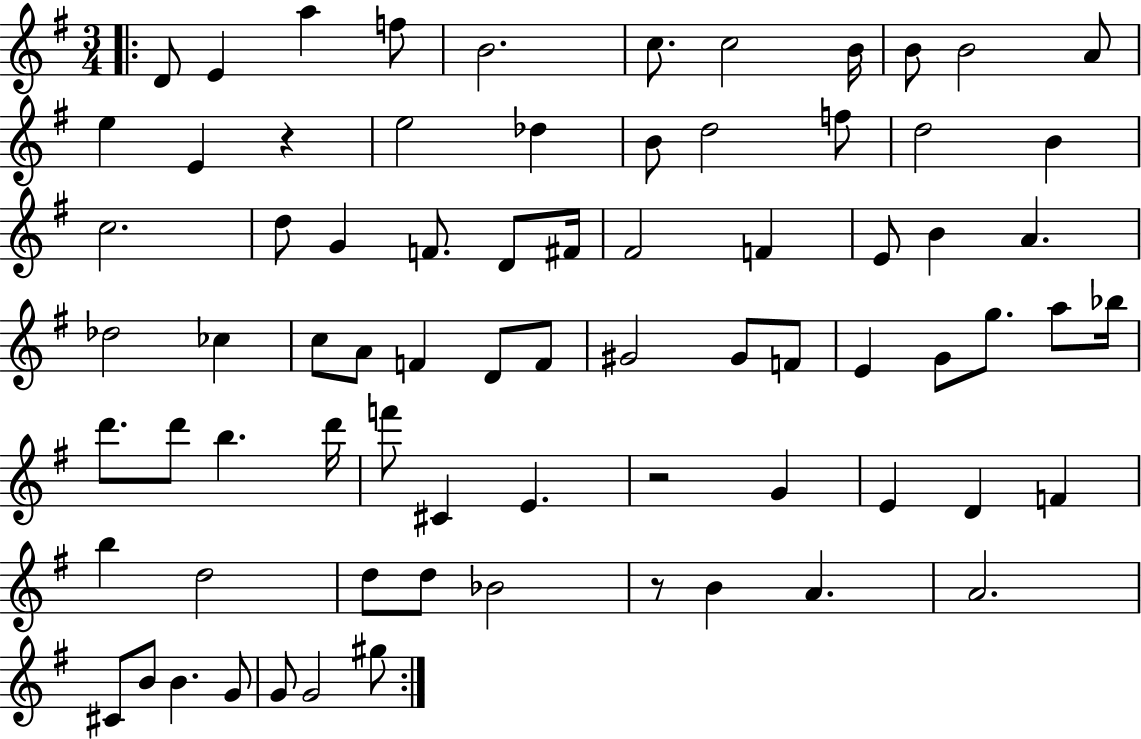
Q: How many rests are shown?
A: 3